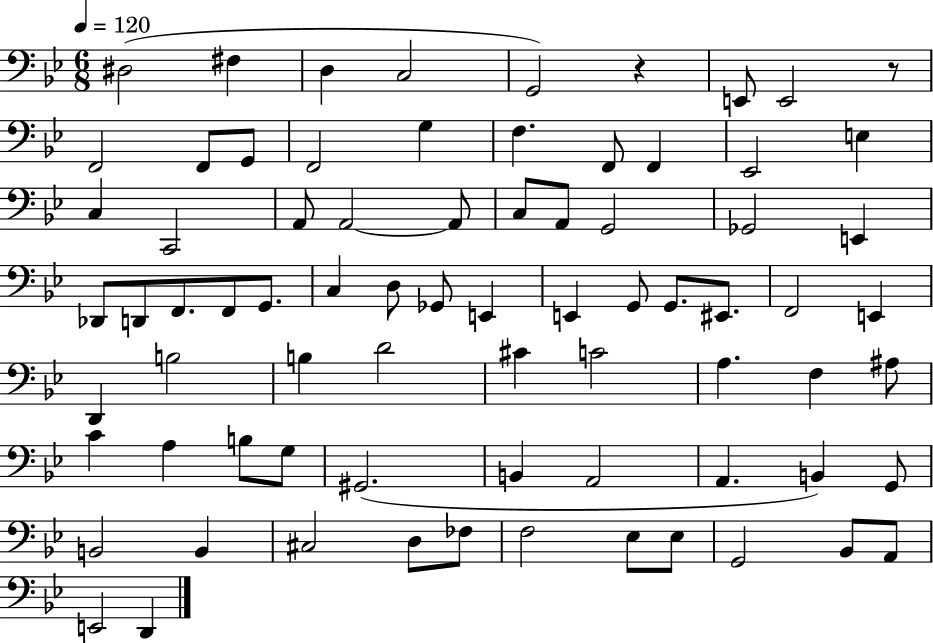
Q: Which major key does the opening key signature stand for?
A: Bb major